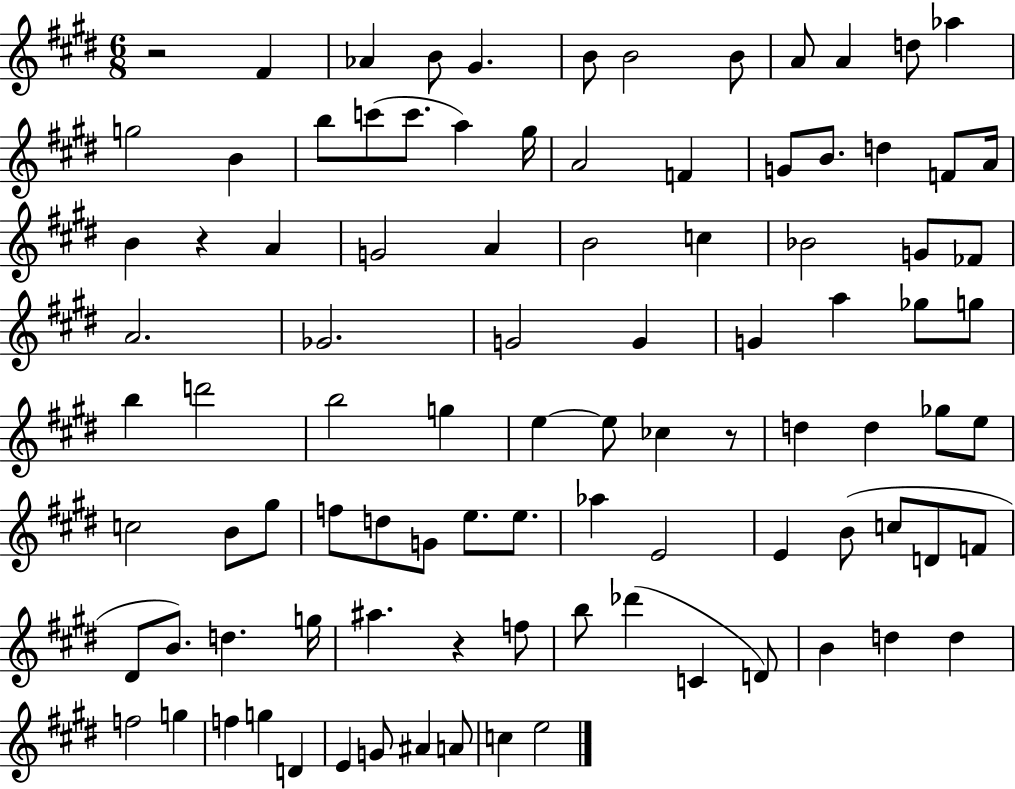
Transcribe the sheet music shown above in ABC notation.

X:1
T:
M:6/8
L:1/8
K:E
z4 F2 | _A2 B G3 | B B4 B | A A2 =d _a2 |
=g4 B2 | b (=c' =c'3/2 a2) g/2 | A4 =F2 | =G B3/2 =d2 =F A/2 |
B2 z2 A2 | =G4 A2 | B4 =c2 | _B4 =G _F |
A6 | _G6 | =G4 =G2 | =G2 a2 _g =g |
b2 =d'4 | b4 =g2 | e2- e _c2 z | =d2 =d2 _g e |
=c4 B g | =f =d =G e3/2 e3/2 | _a2 E4 | E2 (B =c =D =F |
D B3/2) =d3 =g/2 | ^a3 z2 =f | b (_d'2 =C2 =D) | B2 =d2 =d2 |
=f4 =g2 | =f2 =g2 =D2 | E2 =G ^A2 =A | =c2 e4 |]